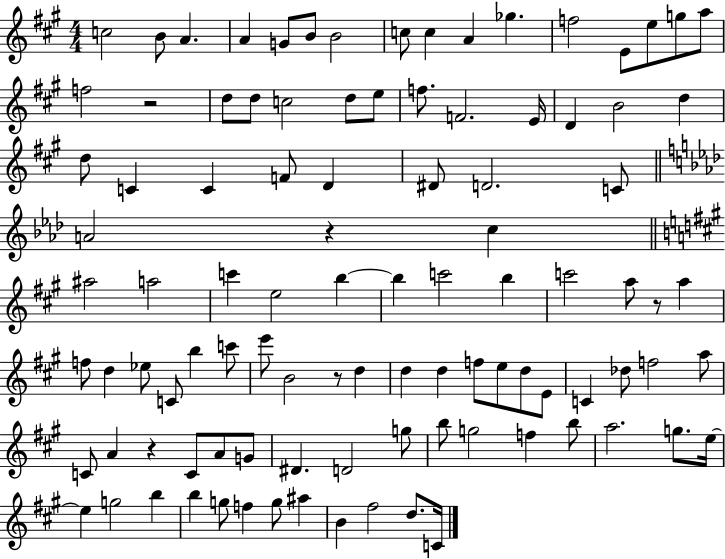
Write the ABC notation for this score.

X:1
T:
M:4/4
L:1/8
K:A
=c4 B A3 | A2 =G B B4 | =c =c2 A2 _g3 | =f4 E e =g a |
=f4 z4 | d d =c4 d e | =f3/2 =F6 E/2 | D2 B4 d2 |
d =C2 =C2 =F D2 | ^D =D6 =C ||
K:Ab
=A4 z2 c2 ||
K:A
^a4 =a4 | =c'2 e4 b2- | b2 =c'4 b2 | =c'4 a z a2 |
=f d2 _e =C b2 =c' | e' B4 z d2 | d2 d2 =f e d E | =C2 _d =f4 a |
=C A2 z2 =C A =G | ^D3 =D4 =g | b =g4 =f2 b | a6 =g3/2 e/2- |
e2 =g4 b2 | b2 =g =f2 =g ^a2 | B2 f4 d3/2 =C/2 |]